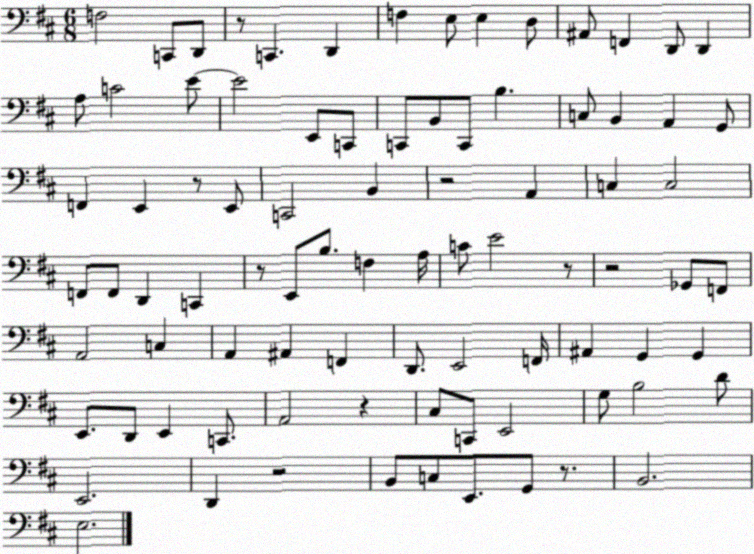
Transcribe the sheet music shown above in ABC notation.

X:1
T:
M:6/8
L:1/8
K:D clef=bass
=F,4 =C,, D,, | z =C,,3 D,,2 | =F,2 E, E,2 D, | ^A,, =F,,2 D,, D,,2 |
A, =C4 E- | E4 E,, =C,, | =C,, B,, =C,, B,3 | =C, B,,2 A,,2 G,, |
=F,,2 E,,2 z E,, | =C,,4 B,,2 | z4 A,,2 | =C,2 =C,4 |
=F,, =F,, D,,2 =C,,2 | z E,, B,3/2 =F,2 A,/2 | =C E4 z | z4 _G,, =F,, |
A,,4 =C,2 | A,,2 ^A,,2 =F,,2 | D,,3/2 E,,4 =F,,/2 | ^A,,2 G,,2 G,,2 |
E,,3/2 D,, E,,2 =C,,3/2 | A,,4 z2 | C, =C,, E,,4 | G, B,4 D |
E,,6 | D,,2 z4 | B,, =C, E,,3/2 G,, z3/2 | B,,6 |
E,6 |]